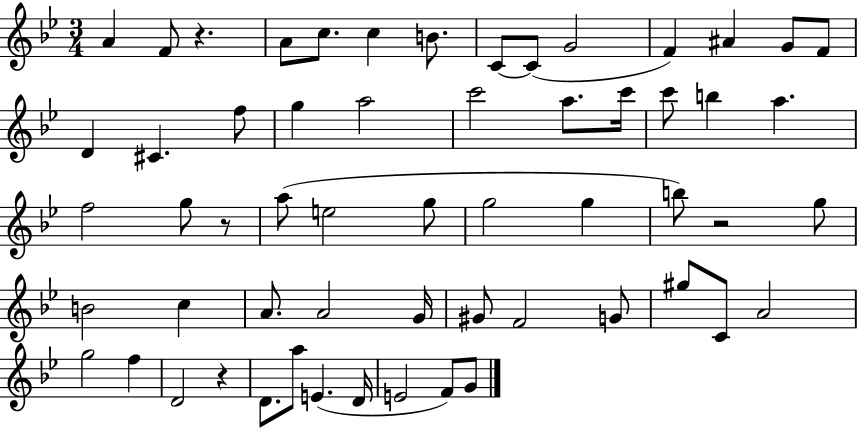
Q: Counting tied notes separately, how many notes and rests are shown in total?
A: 58